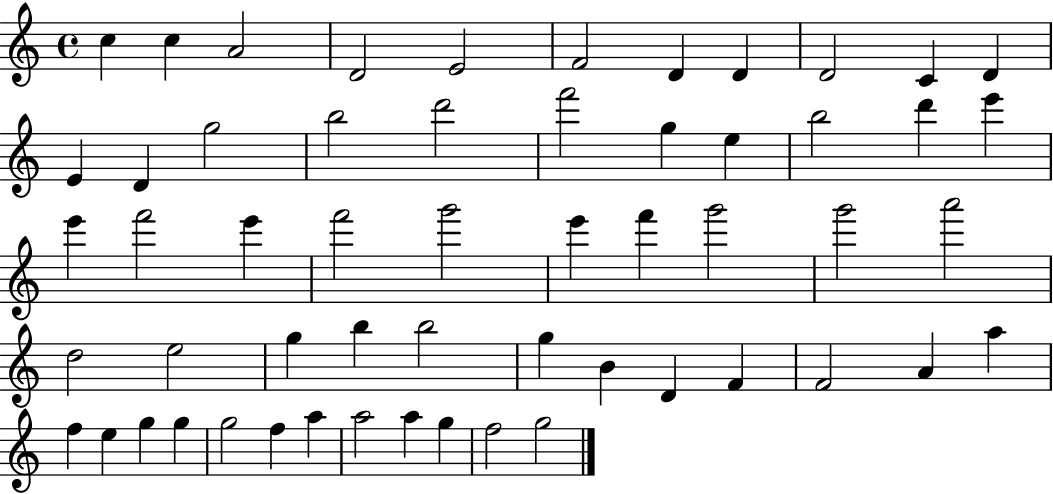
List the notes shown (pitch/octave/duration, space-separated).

C5/q C5/q A4/h D4/h E4/h F4/h D4/q D4/q D4/h C4/q D4/q E4/q D4/q G5/h B5/h D6/h F6/h G5/q E5/q B5/h D6/q E6/q E6/q F6/h E6/q F6/h G6/h E6/q F6/q G6/h G6/h A6/h D5/h E5/h G5/q B5/q B5/h G5/q B4/q D4/q F4/q F4/h A4/q A5/q F5/q E5/q G5/q G5/q G5/h F5/q A5/q A5/h A5/q G5/q F5/h G5/h